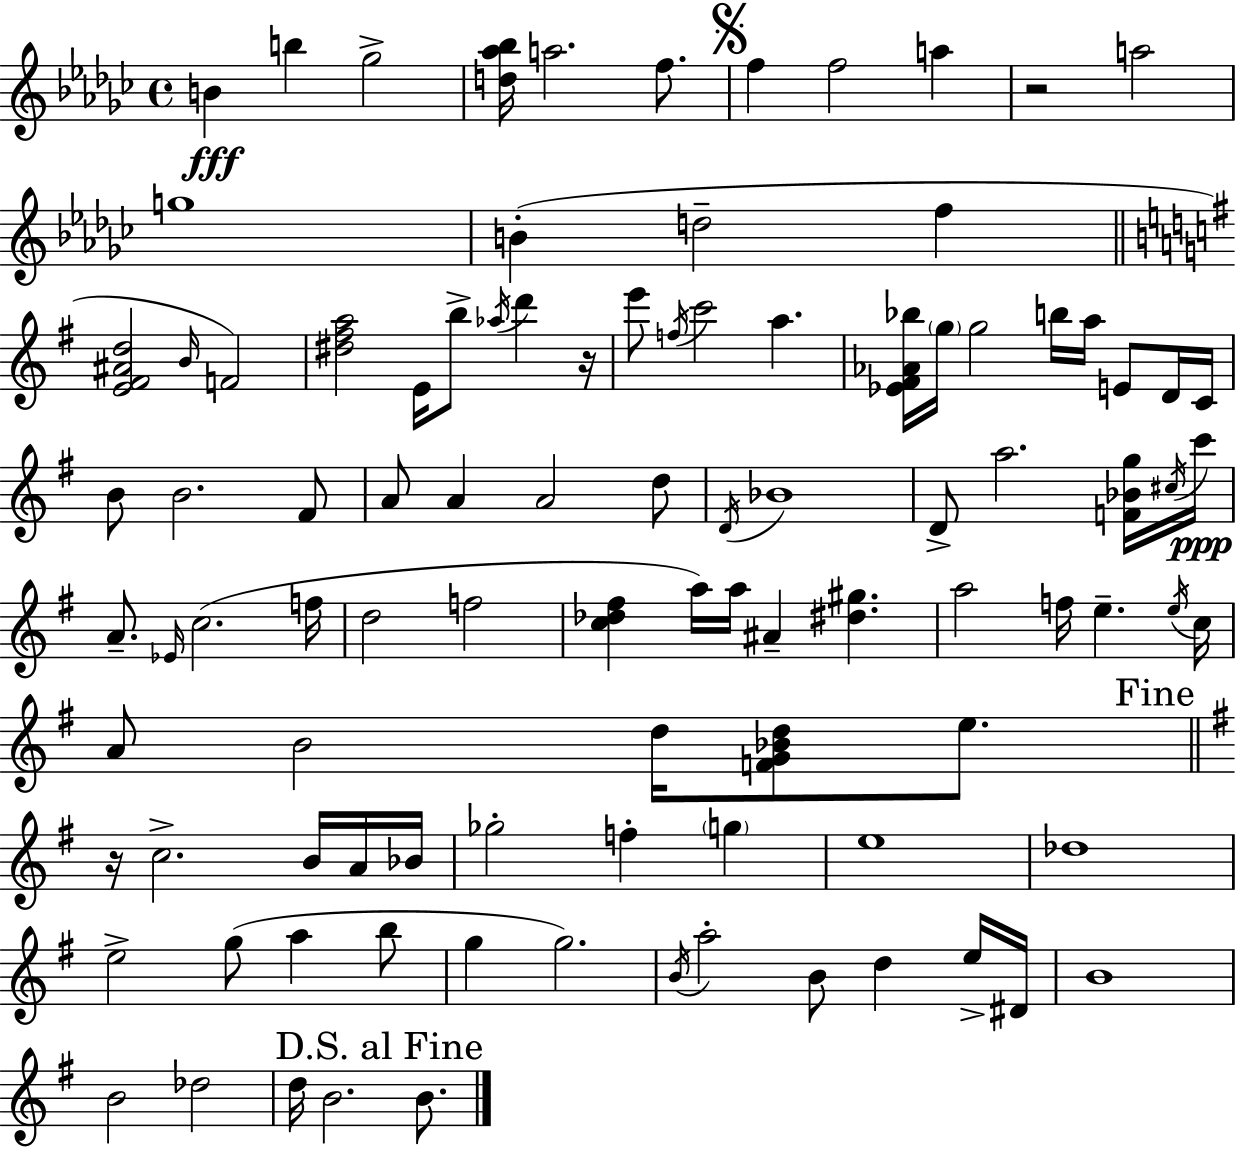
X:1
T:
M:C
L:1/8
K:Ebm
!fff!=B2 =b2 !accent!g4 | [=dab]/2 =a6 f3/2 !segno!| f2 f4 =a2 | z4 =a4 |
=g8 | (.=B2 !tenuto!=d4 f2 ||
K:Em
[EF^Ad]4 {B/2} =F4) | [^dfa]4 E/2 !accent!b {/_a/2} =d'2 z/2 | e' {/=f/2} c'4 a3 | [_EF_A_b]/2 g/2 g4 =b/2 =a/2 =E D/2 C/2 |
B B6 F | A A2 A4 d | {/D/2} _B8 | !accent!D a6 [=F_Bg]/2 {/^c/2} !ppp!=c'/2 |
!tenuto!A3/2 {_E/2} (c6 =f/2 | d4 =f4 | [c_df]2 a/2) a/2 !tenuto!^A2 [^d^g]3 | a4 =f/2 !tenuto!e3 {/e/2} c/2 |
A B4 d/2 [=FG_Bd] e3/2 "^Fine"||
K:Em
z/2 !accent!c6 B/2 A/2 _B/2 | ._g4 .=f2 =g2 | e8 | _d8 |
!accent!e4 (g a2 b | g2 g6) | {/B/2} .a4 B d2 !accent!e/2 ^D/2 | B8 |
B4 _d4 | d/2 B6 B3/2 "^D.S. al Fine"|]